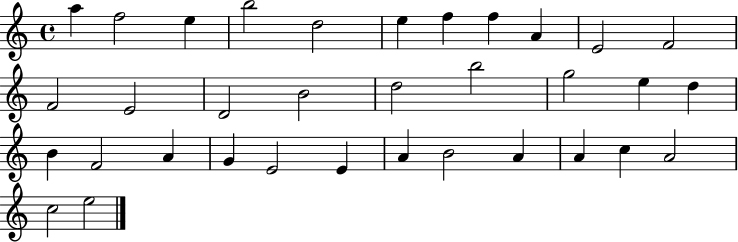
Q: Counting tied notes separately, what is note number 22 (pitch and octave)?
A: F4